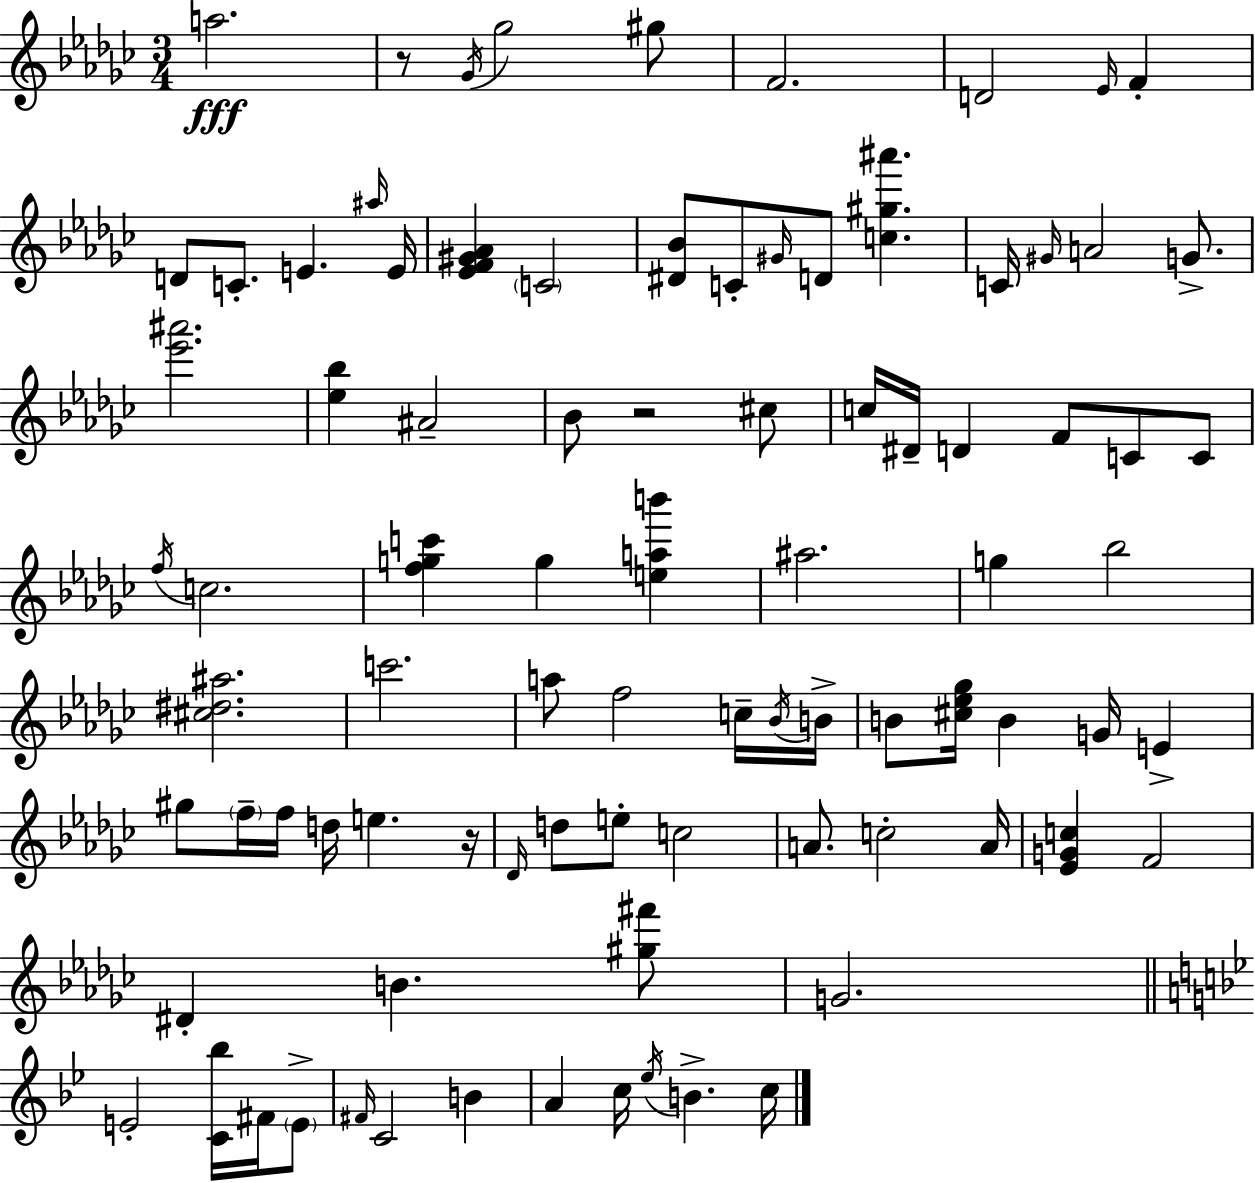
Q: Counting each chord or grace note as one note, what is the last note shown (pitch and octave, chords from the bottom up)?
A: C5